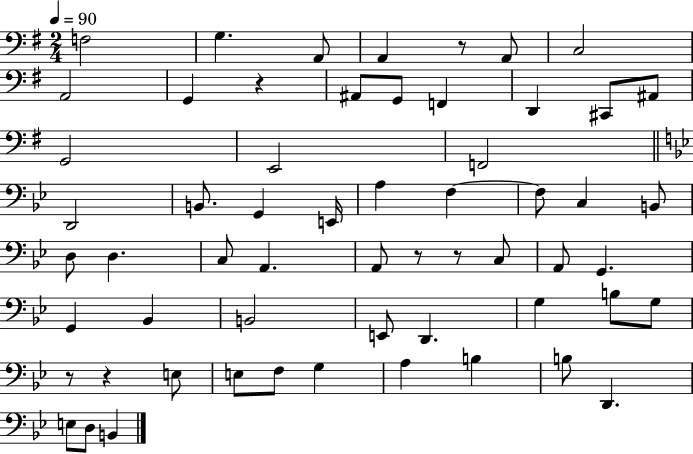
F3/h G3/q. A2/e A2/q R/e A2/e C3/h A2/h G2/q R/q A#2/e G2/e F2/q D2/q C#2/e A#2/e G2/h E2/h F2/h D2/h B2/e. G2/q E2/s A3/q F3/q F3/e C3/q B2/e D3/e D3/q. C3/e A2/q. A2/e R/e R/e C3/e A2/e G2/q. G2/q Bb2/q B2/h E2/e D2/q. G3/q B3/e G3/e R/e R/q E3/e E3/e F3/e G3/q A3/q B3/q B3/e D2/q. E3/e D3/e B2/q